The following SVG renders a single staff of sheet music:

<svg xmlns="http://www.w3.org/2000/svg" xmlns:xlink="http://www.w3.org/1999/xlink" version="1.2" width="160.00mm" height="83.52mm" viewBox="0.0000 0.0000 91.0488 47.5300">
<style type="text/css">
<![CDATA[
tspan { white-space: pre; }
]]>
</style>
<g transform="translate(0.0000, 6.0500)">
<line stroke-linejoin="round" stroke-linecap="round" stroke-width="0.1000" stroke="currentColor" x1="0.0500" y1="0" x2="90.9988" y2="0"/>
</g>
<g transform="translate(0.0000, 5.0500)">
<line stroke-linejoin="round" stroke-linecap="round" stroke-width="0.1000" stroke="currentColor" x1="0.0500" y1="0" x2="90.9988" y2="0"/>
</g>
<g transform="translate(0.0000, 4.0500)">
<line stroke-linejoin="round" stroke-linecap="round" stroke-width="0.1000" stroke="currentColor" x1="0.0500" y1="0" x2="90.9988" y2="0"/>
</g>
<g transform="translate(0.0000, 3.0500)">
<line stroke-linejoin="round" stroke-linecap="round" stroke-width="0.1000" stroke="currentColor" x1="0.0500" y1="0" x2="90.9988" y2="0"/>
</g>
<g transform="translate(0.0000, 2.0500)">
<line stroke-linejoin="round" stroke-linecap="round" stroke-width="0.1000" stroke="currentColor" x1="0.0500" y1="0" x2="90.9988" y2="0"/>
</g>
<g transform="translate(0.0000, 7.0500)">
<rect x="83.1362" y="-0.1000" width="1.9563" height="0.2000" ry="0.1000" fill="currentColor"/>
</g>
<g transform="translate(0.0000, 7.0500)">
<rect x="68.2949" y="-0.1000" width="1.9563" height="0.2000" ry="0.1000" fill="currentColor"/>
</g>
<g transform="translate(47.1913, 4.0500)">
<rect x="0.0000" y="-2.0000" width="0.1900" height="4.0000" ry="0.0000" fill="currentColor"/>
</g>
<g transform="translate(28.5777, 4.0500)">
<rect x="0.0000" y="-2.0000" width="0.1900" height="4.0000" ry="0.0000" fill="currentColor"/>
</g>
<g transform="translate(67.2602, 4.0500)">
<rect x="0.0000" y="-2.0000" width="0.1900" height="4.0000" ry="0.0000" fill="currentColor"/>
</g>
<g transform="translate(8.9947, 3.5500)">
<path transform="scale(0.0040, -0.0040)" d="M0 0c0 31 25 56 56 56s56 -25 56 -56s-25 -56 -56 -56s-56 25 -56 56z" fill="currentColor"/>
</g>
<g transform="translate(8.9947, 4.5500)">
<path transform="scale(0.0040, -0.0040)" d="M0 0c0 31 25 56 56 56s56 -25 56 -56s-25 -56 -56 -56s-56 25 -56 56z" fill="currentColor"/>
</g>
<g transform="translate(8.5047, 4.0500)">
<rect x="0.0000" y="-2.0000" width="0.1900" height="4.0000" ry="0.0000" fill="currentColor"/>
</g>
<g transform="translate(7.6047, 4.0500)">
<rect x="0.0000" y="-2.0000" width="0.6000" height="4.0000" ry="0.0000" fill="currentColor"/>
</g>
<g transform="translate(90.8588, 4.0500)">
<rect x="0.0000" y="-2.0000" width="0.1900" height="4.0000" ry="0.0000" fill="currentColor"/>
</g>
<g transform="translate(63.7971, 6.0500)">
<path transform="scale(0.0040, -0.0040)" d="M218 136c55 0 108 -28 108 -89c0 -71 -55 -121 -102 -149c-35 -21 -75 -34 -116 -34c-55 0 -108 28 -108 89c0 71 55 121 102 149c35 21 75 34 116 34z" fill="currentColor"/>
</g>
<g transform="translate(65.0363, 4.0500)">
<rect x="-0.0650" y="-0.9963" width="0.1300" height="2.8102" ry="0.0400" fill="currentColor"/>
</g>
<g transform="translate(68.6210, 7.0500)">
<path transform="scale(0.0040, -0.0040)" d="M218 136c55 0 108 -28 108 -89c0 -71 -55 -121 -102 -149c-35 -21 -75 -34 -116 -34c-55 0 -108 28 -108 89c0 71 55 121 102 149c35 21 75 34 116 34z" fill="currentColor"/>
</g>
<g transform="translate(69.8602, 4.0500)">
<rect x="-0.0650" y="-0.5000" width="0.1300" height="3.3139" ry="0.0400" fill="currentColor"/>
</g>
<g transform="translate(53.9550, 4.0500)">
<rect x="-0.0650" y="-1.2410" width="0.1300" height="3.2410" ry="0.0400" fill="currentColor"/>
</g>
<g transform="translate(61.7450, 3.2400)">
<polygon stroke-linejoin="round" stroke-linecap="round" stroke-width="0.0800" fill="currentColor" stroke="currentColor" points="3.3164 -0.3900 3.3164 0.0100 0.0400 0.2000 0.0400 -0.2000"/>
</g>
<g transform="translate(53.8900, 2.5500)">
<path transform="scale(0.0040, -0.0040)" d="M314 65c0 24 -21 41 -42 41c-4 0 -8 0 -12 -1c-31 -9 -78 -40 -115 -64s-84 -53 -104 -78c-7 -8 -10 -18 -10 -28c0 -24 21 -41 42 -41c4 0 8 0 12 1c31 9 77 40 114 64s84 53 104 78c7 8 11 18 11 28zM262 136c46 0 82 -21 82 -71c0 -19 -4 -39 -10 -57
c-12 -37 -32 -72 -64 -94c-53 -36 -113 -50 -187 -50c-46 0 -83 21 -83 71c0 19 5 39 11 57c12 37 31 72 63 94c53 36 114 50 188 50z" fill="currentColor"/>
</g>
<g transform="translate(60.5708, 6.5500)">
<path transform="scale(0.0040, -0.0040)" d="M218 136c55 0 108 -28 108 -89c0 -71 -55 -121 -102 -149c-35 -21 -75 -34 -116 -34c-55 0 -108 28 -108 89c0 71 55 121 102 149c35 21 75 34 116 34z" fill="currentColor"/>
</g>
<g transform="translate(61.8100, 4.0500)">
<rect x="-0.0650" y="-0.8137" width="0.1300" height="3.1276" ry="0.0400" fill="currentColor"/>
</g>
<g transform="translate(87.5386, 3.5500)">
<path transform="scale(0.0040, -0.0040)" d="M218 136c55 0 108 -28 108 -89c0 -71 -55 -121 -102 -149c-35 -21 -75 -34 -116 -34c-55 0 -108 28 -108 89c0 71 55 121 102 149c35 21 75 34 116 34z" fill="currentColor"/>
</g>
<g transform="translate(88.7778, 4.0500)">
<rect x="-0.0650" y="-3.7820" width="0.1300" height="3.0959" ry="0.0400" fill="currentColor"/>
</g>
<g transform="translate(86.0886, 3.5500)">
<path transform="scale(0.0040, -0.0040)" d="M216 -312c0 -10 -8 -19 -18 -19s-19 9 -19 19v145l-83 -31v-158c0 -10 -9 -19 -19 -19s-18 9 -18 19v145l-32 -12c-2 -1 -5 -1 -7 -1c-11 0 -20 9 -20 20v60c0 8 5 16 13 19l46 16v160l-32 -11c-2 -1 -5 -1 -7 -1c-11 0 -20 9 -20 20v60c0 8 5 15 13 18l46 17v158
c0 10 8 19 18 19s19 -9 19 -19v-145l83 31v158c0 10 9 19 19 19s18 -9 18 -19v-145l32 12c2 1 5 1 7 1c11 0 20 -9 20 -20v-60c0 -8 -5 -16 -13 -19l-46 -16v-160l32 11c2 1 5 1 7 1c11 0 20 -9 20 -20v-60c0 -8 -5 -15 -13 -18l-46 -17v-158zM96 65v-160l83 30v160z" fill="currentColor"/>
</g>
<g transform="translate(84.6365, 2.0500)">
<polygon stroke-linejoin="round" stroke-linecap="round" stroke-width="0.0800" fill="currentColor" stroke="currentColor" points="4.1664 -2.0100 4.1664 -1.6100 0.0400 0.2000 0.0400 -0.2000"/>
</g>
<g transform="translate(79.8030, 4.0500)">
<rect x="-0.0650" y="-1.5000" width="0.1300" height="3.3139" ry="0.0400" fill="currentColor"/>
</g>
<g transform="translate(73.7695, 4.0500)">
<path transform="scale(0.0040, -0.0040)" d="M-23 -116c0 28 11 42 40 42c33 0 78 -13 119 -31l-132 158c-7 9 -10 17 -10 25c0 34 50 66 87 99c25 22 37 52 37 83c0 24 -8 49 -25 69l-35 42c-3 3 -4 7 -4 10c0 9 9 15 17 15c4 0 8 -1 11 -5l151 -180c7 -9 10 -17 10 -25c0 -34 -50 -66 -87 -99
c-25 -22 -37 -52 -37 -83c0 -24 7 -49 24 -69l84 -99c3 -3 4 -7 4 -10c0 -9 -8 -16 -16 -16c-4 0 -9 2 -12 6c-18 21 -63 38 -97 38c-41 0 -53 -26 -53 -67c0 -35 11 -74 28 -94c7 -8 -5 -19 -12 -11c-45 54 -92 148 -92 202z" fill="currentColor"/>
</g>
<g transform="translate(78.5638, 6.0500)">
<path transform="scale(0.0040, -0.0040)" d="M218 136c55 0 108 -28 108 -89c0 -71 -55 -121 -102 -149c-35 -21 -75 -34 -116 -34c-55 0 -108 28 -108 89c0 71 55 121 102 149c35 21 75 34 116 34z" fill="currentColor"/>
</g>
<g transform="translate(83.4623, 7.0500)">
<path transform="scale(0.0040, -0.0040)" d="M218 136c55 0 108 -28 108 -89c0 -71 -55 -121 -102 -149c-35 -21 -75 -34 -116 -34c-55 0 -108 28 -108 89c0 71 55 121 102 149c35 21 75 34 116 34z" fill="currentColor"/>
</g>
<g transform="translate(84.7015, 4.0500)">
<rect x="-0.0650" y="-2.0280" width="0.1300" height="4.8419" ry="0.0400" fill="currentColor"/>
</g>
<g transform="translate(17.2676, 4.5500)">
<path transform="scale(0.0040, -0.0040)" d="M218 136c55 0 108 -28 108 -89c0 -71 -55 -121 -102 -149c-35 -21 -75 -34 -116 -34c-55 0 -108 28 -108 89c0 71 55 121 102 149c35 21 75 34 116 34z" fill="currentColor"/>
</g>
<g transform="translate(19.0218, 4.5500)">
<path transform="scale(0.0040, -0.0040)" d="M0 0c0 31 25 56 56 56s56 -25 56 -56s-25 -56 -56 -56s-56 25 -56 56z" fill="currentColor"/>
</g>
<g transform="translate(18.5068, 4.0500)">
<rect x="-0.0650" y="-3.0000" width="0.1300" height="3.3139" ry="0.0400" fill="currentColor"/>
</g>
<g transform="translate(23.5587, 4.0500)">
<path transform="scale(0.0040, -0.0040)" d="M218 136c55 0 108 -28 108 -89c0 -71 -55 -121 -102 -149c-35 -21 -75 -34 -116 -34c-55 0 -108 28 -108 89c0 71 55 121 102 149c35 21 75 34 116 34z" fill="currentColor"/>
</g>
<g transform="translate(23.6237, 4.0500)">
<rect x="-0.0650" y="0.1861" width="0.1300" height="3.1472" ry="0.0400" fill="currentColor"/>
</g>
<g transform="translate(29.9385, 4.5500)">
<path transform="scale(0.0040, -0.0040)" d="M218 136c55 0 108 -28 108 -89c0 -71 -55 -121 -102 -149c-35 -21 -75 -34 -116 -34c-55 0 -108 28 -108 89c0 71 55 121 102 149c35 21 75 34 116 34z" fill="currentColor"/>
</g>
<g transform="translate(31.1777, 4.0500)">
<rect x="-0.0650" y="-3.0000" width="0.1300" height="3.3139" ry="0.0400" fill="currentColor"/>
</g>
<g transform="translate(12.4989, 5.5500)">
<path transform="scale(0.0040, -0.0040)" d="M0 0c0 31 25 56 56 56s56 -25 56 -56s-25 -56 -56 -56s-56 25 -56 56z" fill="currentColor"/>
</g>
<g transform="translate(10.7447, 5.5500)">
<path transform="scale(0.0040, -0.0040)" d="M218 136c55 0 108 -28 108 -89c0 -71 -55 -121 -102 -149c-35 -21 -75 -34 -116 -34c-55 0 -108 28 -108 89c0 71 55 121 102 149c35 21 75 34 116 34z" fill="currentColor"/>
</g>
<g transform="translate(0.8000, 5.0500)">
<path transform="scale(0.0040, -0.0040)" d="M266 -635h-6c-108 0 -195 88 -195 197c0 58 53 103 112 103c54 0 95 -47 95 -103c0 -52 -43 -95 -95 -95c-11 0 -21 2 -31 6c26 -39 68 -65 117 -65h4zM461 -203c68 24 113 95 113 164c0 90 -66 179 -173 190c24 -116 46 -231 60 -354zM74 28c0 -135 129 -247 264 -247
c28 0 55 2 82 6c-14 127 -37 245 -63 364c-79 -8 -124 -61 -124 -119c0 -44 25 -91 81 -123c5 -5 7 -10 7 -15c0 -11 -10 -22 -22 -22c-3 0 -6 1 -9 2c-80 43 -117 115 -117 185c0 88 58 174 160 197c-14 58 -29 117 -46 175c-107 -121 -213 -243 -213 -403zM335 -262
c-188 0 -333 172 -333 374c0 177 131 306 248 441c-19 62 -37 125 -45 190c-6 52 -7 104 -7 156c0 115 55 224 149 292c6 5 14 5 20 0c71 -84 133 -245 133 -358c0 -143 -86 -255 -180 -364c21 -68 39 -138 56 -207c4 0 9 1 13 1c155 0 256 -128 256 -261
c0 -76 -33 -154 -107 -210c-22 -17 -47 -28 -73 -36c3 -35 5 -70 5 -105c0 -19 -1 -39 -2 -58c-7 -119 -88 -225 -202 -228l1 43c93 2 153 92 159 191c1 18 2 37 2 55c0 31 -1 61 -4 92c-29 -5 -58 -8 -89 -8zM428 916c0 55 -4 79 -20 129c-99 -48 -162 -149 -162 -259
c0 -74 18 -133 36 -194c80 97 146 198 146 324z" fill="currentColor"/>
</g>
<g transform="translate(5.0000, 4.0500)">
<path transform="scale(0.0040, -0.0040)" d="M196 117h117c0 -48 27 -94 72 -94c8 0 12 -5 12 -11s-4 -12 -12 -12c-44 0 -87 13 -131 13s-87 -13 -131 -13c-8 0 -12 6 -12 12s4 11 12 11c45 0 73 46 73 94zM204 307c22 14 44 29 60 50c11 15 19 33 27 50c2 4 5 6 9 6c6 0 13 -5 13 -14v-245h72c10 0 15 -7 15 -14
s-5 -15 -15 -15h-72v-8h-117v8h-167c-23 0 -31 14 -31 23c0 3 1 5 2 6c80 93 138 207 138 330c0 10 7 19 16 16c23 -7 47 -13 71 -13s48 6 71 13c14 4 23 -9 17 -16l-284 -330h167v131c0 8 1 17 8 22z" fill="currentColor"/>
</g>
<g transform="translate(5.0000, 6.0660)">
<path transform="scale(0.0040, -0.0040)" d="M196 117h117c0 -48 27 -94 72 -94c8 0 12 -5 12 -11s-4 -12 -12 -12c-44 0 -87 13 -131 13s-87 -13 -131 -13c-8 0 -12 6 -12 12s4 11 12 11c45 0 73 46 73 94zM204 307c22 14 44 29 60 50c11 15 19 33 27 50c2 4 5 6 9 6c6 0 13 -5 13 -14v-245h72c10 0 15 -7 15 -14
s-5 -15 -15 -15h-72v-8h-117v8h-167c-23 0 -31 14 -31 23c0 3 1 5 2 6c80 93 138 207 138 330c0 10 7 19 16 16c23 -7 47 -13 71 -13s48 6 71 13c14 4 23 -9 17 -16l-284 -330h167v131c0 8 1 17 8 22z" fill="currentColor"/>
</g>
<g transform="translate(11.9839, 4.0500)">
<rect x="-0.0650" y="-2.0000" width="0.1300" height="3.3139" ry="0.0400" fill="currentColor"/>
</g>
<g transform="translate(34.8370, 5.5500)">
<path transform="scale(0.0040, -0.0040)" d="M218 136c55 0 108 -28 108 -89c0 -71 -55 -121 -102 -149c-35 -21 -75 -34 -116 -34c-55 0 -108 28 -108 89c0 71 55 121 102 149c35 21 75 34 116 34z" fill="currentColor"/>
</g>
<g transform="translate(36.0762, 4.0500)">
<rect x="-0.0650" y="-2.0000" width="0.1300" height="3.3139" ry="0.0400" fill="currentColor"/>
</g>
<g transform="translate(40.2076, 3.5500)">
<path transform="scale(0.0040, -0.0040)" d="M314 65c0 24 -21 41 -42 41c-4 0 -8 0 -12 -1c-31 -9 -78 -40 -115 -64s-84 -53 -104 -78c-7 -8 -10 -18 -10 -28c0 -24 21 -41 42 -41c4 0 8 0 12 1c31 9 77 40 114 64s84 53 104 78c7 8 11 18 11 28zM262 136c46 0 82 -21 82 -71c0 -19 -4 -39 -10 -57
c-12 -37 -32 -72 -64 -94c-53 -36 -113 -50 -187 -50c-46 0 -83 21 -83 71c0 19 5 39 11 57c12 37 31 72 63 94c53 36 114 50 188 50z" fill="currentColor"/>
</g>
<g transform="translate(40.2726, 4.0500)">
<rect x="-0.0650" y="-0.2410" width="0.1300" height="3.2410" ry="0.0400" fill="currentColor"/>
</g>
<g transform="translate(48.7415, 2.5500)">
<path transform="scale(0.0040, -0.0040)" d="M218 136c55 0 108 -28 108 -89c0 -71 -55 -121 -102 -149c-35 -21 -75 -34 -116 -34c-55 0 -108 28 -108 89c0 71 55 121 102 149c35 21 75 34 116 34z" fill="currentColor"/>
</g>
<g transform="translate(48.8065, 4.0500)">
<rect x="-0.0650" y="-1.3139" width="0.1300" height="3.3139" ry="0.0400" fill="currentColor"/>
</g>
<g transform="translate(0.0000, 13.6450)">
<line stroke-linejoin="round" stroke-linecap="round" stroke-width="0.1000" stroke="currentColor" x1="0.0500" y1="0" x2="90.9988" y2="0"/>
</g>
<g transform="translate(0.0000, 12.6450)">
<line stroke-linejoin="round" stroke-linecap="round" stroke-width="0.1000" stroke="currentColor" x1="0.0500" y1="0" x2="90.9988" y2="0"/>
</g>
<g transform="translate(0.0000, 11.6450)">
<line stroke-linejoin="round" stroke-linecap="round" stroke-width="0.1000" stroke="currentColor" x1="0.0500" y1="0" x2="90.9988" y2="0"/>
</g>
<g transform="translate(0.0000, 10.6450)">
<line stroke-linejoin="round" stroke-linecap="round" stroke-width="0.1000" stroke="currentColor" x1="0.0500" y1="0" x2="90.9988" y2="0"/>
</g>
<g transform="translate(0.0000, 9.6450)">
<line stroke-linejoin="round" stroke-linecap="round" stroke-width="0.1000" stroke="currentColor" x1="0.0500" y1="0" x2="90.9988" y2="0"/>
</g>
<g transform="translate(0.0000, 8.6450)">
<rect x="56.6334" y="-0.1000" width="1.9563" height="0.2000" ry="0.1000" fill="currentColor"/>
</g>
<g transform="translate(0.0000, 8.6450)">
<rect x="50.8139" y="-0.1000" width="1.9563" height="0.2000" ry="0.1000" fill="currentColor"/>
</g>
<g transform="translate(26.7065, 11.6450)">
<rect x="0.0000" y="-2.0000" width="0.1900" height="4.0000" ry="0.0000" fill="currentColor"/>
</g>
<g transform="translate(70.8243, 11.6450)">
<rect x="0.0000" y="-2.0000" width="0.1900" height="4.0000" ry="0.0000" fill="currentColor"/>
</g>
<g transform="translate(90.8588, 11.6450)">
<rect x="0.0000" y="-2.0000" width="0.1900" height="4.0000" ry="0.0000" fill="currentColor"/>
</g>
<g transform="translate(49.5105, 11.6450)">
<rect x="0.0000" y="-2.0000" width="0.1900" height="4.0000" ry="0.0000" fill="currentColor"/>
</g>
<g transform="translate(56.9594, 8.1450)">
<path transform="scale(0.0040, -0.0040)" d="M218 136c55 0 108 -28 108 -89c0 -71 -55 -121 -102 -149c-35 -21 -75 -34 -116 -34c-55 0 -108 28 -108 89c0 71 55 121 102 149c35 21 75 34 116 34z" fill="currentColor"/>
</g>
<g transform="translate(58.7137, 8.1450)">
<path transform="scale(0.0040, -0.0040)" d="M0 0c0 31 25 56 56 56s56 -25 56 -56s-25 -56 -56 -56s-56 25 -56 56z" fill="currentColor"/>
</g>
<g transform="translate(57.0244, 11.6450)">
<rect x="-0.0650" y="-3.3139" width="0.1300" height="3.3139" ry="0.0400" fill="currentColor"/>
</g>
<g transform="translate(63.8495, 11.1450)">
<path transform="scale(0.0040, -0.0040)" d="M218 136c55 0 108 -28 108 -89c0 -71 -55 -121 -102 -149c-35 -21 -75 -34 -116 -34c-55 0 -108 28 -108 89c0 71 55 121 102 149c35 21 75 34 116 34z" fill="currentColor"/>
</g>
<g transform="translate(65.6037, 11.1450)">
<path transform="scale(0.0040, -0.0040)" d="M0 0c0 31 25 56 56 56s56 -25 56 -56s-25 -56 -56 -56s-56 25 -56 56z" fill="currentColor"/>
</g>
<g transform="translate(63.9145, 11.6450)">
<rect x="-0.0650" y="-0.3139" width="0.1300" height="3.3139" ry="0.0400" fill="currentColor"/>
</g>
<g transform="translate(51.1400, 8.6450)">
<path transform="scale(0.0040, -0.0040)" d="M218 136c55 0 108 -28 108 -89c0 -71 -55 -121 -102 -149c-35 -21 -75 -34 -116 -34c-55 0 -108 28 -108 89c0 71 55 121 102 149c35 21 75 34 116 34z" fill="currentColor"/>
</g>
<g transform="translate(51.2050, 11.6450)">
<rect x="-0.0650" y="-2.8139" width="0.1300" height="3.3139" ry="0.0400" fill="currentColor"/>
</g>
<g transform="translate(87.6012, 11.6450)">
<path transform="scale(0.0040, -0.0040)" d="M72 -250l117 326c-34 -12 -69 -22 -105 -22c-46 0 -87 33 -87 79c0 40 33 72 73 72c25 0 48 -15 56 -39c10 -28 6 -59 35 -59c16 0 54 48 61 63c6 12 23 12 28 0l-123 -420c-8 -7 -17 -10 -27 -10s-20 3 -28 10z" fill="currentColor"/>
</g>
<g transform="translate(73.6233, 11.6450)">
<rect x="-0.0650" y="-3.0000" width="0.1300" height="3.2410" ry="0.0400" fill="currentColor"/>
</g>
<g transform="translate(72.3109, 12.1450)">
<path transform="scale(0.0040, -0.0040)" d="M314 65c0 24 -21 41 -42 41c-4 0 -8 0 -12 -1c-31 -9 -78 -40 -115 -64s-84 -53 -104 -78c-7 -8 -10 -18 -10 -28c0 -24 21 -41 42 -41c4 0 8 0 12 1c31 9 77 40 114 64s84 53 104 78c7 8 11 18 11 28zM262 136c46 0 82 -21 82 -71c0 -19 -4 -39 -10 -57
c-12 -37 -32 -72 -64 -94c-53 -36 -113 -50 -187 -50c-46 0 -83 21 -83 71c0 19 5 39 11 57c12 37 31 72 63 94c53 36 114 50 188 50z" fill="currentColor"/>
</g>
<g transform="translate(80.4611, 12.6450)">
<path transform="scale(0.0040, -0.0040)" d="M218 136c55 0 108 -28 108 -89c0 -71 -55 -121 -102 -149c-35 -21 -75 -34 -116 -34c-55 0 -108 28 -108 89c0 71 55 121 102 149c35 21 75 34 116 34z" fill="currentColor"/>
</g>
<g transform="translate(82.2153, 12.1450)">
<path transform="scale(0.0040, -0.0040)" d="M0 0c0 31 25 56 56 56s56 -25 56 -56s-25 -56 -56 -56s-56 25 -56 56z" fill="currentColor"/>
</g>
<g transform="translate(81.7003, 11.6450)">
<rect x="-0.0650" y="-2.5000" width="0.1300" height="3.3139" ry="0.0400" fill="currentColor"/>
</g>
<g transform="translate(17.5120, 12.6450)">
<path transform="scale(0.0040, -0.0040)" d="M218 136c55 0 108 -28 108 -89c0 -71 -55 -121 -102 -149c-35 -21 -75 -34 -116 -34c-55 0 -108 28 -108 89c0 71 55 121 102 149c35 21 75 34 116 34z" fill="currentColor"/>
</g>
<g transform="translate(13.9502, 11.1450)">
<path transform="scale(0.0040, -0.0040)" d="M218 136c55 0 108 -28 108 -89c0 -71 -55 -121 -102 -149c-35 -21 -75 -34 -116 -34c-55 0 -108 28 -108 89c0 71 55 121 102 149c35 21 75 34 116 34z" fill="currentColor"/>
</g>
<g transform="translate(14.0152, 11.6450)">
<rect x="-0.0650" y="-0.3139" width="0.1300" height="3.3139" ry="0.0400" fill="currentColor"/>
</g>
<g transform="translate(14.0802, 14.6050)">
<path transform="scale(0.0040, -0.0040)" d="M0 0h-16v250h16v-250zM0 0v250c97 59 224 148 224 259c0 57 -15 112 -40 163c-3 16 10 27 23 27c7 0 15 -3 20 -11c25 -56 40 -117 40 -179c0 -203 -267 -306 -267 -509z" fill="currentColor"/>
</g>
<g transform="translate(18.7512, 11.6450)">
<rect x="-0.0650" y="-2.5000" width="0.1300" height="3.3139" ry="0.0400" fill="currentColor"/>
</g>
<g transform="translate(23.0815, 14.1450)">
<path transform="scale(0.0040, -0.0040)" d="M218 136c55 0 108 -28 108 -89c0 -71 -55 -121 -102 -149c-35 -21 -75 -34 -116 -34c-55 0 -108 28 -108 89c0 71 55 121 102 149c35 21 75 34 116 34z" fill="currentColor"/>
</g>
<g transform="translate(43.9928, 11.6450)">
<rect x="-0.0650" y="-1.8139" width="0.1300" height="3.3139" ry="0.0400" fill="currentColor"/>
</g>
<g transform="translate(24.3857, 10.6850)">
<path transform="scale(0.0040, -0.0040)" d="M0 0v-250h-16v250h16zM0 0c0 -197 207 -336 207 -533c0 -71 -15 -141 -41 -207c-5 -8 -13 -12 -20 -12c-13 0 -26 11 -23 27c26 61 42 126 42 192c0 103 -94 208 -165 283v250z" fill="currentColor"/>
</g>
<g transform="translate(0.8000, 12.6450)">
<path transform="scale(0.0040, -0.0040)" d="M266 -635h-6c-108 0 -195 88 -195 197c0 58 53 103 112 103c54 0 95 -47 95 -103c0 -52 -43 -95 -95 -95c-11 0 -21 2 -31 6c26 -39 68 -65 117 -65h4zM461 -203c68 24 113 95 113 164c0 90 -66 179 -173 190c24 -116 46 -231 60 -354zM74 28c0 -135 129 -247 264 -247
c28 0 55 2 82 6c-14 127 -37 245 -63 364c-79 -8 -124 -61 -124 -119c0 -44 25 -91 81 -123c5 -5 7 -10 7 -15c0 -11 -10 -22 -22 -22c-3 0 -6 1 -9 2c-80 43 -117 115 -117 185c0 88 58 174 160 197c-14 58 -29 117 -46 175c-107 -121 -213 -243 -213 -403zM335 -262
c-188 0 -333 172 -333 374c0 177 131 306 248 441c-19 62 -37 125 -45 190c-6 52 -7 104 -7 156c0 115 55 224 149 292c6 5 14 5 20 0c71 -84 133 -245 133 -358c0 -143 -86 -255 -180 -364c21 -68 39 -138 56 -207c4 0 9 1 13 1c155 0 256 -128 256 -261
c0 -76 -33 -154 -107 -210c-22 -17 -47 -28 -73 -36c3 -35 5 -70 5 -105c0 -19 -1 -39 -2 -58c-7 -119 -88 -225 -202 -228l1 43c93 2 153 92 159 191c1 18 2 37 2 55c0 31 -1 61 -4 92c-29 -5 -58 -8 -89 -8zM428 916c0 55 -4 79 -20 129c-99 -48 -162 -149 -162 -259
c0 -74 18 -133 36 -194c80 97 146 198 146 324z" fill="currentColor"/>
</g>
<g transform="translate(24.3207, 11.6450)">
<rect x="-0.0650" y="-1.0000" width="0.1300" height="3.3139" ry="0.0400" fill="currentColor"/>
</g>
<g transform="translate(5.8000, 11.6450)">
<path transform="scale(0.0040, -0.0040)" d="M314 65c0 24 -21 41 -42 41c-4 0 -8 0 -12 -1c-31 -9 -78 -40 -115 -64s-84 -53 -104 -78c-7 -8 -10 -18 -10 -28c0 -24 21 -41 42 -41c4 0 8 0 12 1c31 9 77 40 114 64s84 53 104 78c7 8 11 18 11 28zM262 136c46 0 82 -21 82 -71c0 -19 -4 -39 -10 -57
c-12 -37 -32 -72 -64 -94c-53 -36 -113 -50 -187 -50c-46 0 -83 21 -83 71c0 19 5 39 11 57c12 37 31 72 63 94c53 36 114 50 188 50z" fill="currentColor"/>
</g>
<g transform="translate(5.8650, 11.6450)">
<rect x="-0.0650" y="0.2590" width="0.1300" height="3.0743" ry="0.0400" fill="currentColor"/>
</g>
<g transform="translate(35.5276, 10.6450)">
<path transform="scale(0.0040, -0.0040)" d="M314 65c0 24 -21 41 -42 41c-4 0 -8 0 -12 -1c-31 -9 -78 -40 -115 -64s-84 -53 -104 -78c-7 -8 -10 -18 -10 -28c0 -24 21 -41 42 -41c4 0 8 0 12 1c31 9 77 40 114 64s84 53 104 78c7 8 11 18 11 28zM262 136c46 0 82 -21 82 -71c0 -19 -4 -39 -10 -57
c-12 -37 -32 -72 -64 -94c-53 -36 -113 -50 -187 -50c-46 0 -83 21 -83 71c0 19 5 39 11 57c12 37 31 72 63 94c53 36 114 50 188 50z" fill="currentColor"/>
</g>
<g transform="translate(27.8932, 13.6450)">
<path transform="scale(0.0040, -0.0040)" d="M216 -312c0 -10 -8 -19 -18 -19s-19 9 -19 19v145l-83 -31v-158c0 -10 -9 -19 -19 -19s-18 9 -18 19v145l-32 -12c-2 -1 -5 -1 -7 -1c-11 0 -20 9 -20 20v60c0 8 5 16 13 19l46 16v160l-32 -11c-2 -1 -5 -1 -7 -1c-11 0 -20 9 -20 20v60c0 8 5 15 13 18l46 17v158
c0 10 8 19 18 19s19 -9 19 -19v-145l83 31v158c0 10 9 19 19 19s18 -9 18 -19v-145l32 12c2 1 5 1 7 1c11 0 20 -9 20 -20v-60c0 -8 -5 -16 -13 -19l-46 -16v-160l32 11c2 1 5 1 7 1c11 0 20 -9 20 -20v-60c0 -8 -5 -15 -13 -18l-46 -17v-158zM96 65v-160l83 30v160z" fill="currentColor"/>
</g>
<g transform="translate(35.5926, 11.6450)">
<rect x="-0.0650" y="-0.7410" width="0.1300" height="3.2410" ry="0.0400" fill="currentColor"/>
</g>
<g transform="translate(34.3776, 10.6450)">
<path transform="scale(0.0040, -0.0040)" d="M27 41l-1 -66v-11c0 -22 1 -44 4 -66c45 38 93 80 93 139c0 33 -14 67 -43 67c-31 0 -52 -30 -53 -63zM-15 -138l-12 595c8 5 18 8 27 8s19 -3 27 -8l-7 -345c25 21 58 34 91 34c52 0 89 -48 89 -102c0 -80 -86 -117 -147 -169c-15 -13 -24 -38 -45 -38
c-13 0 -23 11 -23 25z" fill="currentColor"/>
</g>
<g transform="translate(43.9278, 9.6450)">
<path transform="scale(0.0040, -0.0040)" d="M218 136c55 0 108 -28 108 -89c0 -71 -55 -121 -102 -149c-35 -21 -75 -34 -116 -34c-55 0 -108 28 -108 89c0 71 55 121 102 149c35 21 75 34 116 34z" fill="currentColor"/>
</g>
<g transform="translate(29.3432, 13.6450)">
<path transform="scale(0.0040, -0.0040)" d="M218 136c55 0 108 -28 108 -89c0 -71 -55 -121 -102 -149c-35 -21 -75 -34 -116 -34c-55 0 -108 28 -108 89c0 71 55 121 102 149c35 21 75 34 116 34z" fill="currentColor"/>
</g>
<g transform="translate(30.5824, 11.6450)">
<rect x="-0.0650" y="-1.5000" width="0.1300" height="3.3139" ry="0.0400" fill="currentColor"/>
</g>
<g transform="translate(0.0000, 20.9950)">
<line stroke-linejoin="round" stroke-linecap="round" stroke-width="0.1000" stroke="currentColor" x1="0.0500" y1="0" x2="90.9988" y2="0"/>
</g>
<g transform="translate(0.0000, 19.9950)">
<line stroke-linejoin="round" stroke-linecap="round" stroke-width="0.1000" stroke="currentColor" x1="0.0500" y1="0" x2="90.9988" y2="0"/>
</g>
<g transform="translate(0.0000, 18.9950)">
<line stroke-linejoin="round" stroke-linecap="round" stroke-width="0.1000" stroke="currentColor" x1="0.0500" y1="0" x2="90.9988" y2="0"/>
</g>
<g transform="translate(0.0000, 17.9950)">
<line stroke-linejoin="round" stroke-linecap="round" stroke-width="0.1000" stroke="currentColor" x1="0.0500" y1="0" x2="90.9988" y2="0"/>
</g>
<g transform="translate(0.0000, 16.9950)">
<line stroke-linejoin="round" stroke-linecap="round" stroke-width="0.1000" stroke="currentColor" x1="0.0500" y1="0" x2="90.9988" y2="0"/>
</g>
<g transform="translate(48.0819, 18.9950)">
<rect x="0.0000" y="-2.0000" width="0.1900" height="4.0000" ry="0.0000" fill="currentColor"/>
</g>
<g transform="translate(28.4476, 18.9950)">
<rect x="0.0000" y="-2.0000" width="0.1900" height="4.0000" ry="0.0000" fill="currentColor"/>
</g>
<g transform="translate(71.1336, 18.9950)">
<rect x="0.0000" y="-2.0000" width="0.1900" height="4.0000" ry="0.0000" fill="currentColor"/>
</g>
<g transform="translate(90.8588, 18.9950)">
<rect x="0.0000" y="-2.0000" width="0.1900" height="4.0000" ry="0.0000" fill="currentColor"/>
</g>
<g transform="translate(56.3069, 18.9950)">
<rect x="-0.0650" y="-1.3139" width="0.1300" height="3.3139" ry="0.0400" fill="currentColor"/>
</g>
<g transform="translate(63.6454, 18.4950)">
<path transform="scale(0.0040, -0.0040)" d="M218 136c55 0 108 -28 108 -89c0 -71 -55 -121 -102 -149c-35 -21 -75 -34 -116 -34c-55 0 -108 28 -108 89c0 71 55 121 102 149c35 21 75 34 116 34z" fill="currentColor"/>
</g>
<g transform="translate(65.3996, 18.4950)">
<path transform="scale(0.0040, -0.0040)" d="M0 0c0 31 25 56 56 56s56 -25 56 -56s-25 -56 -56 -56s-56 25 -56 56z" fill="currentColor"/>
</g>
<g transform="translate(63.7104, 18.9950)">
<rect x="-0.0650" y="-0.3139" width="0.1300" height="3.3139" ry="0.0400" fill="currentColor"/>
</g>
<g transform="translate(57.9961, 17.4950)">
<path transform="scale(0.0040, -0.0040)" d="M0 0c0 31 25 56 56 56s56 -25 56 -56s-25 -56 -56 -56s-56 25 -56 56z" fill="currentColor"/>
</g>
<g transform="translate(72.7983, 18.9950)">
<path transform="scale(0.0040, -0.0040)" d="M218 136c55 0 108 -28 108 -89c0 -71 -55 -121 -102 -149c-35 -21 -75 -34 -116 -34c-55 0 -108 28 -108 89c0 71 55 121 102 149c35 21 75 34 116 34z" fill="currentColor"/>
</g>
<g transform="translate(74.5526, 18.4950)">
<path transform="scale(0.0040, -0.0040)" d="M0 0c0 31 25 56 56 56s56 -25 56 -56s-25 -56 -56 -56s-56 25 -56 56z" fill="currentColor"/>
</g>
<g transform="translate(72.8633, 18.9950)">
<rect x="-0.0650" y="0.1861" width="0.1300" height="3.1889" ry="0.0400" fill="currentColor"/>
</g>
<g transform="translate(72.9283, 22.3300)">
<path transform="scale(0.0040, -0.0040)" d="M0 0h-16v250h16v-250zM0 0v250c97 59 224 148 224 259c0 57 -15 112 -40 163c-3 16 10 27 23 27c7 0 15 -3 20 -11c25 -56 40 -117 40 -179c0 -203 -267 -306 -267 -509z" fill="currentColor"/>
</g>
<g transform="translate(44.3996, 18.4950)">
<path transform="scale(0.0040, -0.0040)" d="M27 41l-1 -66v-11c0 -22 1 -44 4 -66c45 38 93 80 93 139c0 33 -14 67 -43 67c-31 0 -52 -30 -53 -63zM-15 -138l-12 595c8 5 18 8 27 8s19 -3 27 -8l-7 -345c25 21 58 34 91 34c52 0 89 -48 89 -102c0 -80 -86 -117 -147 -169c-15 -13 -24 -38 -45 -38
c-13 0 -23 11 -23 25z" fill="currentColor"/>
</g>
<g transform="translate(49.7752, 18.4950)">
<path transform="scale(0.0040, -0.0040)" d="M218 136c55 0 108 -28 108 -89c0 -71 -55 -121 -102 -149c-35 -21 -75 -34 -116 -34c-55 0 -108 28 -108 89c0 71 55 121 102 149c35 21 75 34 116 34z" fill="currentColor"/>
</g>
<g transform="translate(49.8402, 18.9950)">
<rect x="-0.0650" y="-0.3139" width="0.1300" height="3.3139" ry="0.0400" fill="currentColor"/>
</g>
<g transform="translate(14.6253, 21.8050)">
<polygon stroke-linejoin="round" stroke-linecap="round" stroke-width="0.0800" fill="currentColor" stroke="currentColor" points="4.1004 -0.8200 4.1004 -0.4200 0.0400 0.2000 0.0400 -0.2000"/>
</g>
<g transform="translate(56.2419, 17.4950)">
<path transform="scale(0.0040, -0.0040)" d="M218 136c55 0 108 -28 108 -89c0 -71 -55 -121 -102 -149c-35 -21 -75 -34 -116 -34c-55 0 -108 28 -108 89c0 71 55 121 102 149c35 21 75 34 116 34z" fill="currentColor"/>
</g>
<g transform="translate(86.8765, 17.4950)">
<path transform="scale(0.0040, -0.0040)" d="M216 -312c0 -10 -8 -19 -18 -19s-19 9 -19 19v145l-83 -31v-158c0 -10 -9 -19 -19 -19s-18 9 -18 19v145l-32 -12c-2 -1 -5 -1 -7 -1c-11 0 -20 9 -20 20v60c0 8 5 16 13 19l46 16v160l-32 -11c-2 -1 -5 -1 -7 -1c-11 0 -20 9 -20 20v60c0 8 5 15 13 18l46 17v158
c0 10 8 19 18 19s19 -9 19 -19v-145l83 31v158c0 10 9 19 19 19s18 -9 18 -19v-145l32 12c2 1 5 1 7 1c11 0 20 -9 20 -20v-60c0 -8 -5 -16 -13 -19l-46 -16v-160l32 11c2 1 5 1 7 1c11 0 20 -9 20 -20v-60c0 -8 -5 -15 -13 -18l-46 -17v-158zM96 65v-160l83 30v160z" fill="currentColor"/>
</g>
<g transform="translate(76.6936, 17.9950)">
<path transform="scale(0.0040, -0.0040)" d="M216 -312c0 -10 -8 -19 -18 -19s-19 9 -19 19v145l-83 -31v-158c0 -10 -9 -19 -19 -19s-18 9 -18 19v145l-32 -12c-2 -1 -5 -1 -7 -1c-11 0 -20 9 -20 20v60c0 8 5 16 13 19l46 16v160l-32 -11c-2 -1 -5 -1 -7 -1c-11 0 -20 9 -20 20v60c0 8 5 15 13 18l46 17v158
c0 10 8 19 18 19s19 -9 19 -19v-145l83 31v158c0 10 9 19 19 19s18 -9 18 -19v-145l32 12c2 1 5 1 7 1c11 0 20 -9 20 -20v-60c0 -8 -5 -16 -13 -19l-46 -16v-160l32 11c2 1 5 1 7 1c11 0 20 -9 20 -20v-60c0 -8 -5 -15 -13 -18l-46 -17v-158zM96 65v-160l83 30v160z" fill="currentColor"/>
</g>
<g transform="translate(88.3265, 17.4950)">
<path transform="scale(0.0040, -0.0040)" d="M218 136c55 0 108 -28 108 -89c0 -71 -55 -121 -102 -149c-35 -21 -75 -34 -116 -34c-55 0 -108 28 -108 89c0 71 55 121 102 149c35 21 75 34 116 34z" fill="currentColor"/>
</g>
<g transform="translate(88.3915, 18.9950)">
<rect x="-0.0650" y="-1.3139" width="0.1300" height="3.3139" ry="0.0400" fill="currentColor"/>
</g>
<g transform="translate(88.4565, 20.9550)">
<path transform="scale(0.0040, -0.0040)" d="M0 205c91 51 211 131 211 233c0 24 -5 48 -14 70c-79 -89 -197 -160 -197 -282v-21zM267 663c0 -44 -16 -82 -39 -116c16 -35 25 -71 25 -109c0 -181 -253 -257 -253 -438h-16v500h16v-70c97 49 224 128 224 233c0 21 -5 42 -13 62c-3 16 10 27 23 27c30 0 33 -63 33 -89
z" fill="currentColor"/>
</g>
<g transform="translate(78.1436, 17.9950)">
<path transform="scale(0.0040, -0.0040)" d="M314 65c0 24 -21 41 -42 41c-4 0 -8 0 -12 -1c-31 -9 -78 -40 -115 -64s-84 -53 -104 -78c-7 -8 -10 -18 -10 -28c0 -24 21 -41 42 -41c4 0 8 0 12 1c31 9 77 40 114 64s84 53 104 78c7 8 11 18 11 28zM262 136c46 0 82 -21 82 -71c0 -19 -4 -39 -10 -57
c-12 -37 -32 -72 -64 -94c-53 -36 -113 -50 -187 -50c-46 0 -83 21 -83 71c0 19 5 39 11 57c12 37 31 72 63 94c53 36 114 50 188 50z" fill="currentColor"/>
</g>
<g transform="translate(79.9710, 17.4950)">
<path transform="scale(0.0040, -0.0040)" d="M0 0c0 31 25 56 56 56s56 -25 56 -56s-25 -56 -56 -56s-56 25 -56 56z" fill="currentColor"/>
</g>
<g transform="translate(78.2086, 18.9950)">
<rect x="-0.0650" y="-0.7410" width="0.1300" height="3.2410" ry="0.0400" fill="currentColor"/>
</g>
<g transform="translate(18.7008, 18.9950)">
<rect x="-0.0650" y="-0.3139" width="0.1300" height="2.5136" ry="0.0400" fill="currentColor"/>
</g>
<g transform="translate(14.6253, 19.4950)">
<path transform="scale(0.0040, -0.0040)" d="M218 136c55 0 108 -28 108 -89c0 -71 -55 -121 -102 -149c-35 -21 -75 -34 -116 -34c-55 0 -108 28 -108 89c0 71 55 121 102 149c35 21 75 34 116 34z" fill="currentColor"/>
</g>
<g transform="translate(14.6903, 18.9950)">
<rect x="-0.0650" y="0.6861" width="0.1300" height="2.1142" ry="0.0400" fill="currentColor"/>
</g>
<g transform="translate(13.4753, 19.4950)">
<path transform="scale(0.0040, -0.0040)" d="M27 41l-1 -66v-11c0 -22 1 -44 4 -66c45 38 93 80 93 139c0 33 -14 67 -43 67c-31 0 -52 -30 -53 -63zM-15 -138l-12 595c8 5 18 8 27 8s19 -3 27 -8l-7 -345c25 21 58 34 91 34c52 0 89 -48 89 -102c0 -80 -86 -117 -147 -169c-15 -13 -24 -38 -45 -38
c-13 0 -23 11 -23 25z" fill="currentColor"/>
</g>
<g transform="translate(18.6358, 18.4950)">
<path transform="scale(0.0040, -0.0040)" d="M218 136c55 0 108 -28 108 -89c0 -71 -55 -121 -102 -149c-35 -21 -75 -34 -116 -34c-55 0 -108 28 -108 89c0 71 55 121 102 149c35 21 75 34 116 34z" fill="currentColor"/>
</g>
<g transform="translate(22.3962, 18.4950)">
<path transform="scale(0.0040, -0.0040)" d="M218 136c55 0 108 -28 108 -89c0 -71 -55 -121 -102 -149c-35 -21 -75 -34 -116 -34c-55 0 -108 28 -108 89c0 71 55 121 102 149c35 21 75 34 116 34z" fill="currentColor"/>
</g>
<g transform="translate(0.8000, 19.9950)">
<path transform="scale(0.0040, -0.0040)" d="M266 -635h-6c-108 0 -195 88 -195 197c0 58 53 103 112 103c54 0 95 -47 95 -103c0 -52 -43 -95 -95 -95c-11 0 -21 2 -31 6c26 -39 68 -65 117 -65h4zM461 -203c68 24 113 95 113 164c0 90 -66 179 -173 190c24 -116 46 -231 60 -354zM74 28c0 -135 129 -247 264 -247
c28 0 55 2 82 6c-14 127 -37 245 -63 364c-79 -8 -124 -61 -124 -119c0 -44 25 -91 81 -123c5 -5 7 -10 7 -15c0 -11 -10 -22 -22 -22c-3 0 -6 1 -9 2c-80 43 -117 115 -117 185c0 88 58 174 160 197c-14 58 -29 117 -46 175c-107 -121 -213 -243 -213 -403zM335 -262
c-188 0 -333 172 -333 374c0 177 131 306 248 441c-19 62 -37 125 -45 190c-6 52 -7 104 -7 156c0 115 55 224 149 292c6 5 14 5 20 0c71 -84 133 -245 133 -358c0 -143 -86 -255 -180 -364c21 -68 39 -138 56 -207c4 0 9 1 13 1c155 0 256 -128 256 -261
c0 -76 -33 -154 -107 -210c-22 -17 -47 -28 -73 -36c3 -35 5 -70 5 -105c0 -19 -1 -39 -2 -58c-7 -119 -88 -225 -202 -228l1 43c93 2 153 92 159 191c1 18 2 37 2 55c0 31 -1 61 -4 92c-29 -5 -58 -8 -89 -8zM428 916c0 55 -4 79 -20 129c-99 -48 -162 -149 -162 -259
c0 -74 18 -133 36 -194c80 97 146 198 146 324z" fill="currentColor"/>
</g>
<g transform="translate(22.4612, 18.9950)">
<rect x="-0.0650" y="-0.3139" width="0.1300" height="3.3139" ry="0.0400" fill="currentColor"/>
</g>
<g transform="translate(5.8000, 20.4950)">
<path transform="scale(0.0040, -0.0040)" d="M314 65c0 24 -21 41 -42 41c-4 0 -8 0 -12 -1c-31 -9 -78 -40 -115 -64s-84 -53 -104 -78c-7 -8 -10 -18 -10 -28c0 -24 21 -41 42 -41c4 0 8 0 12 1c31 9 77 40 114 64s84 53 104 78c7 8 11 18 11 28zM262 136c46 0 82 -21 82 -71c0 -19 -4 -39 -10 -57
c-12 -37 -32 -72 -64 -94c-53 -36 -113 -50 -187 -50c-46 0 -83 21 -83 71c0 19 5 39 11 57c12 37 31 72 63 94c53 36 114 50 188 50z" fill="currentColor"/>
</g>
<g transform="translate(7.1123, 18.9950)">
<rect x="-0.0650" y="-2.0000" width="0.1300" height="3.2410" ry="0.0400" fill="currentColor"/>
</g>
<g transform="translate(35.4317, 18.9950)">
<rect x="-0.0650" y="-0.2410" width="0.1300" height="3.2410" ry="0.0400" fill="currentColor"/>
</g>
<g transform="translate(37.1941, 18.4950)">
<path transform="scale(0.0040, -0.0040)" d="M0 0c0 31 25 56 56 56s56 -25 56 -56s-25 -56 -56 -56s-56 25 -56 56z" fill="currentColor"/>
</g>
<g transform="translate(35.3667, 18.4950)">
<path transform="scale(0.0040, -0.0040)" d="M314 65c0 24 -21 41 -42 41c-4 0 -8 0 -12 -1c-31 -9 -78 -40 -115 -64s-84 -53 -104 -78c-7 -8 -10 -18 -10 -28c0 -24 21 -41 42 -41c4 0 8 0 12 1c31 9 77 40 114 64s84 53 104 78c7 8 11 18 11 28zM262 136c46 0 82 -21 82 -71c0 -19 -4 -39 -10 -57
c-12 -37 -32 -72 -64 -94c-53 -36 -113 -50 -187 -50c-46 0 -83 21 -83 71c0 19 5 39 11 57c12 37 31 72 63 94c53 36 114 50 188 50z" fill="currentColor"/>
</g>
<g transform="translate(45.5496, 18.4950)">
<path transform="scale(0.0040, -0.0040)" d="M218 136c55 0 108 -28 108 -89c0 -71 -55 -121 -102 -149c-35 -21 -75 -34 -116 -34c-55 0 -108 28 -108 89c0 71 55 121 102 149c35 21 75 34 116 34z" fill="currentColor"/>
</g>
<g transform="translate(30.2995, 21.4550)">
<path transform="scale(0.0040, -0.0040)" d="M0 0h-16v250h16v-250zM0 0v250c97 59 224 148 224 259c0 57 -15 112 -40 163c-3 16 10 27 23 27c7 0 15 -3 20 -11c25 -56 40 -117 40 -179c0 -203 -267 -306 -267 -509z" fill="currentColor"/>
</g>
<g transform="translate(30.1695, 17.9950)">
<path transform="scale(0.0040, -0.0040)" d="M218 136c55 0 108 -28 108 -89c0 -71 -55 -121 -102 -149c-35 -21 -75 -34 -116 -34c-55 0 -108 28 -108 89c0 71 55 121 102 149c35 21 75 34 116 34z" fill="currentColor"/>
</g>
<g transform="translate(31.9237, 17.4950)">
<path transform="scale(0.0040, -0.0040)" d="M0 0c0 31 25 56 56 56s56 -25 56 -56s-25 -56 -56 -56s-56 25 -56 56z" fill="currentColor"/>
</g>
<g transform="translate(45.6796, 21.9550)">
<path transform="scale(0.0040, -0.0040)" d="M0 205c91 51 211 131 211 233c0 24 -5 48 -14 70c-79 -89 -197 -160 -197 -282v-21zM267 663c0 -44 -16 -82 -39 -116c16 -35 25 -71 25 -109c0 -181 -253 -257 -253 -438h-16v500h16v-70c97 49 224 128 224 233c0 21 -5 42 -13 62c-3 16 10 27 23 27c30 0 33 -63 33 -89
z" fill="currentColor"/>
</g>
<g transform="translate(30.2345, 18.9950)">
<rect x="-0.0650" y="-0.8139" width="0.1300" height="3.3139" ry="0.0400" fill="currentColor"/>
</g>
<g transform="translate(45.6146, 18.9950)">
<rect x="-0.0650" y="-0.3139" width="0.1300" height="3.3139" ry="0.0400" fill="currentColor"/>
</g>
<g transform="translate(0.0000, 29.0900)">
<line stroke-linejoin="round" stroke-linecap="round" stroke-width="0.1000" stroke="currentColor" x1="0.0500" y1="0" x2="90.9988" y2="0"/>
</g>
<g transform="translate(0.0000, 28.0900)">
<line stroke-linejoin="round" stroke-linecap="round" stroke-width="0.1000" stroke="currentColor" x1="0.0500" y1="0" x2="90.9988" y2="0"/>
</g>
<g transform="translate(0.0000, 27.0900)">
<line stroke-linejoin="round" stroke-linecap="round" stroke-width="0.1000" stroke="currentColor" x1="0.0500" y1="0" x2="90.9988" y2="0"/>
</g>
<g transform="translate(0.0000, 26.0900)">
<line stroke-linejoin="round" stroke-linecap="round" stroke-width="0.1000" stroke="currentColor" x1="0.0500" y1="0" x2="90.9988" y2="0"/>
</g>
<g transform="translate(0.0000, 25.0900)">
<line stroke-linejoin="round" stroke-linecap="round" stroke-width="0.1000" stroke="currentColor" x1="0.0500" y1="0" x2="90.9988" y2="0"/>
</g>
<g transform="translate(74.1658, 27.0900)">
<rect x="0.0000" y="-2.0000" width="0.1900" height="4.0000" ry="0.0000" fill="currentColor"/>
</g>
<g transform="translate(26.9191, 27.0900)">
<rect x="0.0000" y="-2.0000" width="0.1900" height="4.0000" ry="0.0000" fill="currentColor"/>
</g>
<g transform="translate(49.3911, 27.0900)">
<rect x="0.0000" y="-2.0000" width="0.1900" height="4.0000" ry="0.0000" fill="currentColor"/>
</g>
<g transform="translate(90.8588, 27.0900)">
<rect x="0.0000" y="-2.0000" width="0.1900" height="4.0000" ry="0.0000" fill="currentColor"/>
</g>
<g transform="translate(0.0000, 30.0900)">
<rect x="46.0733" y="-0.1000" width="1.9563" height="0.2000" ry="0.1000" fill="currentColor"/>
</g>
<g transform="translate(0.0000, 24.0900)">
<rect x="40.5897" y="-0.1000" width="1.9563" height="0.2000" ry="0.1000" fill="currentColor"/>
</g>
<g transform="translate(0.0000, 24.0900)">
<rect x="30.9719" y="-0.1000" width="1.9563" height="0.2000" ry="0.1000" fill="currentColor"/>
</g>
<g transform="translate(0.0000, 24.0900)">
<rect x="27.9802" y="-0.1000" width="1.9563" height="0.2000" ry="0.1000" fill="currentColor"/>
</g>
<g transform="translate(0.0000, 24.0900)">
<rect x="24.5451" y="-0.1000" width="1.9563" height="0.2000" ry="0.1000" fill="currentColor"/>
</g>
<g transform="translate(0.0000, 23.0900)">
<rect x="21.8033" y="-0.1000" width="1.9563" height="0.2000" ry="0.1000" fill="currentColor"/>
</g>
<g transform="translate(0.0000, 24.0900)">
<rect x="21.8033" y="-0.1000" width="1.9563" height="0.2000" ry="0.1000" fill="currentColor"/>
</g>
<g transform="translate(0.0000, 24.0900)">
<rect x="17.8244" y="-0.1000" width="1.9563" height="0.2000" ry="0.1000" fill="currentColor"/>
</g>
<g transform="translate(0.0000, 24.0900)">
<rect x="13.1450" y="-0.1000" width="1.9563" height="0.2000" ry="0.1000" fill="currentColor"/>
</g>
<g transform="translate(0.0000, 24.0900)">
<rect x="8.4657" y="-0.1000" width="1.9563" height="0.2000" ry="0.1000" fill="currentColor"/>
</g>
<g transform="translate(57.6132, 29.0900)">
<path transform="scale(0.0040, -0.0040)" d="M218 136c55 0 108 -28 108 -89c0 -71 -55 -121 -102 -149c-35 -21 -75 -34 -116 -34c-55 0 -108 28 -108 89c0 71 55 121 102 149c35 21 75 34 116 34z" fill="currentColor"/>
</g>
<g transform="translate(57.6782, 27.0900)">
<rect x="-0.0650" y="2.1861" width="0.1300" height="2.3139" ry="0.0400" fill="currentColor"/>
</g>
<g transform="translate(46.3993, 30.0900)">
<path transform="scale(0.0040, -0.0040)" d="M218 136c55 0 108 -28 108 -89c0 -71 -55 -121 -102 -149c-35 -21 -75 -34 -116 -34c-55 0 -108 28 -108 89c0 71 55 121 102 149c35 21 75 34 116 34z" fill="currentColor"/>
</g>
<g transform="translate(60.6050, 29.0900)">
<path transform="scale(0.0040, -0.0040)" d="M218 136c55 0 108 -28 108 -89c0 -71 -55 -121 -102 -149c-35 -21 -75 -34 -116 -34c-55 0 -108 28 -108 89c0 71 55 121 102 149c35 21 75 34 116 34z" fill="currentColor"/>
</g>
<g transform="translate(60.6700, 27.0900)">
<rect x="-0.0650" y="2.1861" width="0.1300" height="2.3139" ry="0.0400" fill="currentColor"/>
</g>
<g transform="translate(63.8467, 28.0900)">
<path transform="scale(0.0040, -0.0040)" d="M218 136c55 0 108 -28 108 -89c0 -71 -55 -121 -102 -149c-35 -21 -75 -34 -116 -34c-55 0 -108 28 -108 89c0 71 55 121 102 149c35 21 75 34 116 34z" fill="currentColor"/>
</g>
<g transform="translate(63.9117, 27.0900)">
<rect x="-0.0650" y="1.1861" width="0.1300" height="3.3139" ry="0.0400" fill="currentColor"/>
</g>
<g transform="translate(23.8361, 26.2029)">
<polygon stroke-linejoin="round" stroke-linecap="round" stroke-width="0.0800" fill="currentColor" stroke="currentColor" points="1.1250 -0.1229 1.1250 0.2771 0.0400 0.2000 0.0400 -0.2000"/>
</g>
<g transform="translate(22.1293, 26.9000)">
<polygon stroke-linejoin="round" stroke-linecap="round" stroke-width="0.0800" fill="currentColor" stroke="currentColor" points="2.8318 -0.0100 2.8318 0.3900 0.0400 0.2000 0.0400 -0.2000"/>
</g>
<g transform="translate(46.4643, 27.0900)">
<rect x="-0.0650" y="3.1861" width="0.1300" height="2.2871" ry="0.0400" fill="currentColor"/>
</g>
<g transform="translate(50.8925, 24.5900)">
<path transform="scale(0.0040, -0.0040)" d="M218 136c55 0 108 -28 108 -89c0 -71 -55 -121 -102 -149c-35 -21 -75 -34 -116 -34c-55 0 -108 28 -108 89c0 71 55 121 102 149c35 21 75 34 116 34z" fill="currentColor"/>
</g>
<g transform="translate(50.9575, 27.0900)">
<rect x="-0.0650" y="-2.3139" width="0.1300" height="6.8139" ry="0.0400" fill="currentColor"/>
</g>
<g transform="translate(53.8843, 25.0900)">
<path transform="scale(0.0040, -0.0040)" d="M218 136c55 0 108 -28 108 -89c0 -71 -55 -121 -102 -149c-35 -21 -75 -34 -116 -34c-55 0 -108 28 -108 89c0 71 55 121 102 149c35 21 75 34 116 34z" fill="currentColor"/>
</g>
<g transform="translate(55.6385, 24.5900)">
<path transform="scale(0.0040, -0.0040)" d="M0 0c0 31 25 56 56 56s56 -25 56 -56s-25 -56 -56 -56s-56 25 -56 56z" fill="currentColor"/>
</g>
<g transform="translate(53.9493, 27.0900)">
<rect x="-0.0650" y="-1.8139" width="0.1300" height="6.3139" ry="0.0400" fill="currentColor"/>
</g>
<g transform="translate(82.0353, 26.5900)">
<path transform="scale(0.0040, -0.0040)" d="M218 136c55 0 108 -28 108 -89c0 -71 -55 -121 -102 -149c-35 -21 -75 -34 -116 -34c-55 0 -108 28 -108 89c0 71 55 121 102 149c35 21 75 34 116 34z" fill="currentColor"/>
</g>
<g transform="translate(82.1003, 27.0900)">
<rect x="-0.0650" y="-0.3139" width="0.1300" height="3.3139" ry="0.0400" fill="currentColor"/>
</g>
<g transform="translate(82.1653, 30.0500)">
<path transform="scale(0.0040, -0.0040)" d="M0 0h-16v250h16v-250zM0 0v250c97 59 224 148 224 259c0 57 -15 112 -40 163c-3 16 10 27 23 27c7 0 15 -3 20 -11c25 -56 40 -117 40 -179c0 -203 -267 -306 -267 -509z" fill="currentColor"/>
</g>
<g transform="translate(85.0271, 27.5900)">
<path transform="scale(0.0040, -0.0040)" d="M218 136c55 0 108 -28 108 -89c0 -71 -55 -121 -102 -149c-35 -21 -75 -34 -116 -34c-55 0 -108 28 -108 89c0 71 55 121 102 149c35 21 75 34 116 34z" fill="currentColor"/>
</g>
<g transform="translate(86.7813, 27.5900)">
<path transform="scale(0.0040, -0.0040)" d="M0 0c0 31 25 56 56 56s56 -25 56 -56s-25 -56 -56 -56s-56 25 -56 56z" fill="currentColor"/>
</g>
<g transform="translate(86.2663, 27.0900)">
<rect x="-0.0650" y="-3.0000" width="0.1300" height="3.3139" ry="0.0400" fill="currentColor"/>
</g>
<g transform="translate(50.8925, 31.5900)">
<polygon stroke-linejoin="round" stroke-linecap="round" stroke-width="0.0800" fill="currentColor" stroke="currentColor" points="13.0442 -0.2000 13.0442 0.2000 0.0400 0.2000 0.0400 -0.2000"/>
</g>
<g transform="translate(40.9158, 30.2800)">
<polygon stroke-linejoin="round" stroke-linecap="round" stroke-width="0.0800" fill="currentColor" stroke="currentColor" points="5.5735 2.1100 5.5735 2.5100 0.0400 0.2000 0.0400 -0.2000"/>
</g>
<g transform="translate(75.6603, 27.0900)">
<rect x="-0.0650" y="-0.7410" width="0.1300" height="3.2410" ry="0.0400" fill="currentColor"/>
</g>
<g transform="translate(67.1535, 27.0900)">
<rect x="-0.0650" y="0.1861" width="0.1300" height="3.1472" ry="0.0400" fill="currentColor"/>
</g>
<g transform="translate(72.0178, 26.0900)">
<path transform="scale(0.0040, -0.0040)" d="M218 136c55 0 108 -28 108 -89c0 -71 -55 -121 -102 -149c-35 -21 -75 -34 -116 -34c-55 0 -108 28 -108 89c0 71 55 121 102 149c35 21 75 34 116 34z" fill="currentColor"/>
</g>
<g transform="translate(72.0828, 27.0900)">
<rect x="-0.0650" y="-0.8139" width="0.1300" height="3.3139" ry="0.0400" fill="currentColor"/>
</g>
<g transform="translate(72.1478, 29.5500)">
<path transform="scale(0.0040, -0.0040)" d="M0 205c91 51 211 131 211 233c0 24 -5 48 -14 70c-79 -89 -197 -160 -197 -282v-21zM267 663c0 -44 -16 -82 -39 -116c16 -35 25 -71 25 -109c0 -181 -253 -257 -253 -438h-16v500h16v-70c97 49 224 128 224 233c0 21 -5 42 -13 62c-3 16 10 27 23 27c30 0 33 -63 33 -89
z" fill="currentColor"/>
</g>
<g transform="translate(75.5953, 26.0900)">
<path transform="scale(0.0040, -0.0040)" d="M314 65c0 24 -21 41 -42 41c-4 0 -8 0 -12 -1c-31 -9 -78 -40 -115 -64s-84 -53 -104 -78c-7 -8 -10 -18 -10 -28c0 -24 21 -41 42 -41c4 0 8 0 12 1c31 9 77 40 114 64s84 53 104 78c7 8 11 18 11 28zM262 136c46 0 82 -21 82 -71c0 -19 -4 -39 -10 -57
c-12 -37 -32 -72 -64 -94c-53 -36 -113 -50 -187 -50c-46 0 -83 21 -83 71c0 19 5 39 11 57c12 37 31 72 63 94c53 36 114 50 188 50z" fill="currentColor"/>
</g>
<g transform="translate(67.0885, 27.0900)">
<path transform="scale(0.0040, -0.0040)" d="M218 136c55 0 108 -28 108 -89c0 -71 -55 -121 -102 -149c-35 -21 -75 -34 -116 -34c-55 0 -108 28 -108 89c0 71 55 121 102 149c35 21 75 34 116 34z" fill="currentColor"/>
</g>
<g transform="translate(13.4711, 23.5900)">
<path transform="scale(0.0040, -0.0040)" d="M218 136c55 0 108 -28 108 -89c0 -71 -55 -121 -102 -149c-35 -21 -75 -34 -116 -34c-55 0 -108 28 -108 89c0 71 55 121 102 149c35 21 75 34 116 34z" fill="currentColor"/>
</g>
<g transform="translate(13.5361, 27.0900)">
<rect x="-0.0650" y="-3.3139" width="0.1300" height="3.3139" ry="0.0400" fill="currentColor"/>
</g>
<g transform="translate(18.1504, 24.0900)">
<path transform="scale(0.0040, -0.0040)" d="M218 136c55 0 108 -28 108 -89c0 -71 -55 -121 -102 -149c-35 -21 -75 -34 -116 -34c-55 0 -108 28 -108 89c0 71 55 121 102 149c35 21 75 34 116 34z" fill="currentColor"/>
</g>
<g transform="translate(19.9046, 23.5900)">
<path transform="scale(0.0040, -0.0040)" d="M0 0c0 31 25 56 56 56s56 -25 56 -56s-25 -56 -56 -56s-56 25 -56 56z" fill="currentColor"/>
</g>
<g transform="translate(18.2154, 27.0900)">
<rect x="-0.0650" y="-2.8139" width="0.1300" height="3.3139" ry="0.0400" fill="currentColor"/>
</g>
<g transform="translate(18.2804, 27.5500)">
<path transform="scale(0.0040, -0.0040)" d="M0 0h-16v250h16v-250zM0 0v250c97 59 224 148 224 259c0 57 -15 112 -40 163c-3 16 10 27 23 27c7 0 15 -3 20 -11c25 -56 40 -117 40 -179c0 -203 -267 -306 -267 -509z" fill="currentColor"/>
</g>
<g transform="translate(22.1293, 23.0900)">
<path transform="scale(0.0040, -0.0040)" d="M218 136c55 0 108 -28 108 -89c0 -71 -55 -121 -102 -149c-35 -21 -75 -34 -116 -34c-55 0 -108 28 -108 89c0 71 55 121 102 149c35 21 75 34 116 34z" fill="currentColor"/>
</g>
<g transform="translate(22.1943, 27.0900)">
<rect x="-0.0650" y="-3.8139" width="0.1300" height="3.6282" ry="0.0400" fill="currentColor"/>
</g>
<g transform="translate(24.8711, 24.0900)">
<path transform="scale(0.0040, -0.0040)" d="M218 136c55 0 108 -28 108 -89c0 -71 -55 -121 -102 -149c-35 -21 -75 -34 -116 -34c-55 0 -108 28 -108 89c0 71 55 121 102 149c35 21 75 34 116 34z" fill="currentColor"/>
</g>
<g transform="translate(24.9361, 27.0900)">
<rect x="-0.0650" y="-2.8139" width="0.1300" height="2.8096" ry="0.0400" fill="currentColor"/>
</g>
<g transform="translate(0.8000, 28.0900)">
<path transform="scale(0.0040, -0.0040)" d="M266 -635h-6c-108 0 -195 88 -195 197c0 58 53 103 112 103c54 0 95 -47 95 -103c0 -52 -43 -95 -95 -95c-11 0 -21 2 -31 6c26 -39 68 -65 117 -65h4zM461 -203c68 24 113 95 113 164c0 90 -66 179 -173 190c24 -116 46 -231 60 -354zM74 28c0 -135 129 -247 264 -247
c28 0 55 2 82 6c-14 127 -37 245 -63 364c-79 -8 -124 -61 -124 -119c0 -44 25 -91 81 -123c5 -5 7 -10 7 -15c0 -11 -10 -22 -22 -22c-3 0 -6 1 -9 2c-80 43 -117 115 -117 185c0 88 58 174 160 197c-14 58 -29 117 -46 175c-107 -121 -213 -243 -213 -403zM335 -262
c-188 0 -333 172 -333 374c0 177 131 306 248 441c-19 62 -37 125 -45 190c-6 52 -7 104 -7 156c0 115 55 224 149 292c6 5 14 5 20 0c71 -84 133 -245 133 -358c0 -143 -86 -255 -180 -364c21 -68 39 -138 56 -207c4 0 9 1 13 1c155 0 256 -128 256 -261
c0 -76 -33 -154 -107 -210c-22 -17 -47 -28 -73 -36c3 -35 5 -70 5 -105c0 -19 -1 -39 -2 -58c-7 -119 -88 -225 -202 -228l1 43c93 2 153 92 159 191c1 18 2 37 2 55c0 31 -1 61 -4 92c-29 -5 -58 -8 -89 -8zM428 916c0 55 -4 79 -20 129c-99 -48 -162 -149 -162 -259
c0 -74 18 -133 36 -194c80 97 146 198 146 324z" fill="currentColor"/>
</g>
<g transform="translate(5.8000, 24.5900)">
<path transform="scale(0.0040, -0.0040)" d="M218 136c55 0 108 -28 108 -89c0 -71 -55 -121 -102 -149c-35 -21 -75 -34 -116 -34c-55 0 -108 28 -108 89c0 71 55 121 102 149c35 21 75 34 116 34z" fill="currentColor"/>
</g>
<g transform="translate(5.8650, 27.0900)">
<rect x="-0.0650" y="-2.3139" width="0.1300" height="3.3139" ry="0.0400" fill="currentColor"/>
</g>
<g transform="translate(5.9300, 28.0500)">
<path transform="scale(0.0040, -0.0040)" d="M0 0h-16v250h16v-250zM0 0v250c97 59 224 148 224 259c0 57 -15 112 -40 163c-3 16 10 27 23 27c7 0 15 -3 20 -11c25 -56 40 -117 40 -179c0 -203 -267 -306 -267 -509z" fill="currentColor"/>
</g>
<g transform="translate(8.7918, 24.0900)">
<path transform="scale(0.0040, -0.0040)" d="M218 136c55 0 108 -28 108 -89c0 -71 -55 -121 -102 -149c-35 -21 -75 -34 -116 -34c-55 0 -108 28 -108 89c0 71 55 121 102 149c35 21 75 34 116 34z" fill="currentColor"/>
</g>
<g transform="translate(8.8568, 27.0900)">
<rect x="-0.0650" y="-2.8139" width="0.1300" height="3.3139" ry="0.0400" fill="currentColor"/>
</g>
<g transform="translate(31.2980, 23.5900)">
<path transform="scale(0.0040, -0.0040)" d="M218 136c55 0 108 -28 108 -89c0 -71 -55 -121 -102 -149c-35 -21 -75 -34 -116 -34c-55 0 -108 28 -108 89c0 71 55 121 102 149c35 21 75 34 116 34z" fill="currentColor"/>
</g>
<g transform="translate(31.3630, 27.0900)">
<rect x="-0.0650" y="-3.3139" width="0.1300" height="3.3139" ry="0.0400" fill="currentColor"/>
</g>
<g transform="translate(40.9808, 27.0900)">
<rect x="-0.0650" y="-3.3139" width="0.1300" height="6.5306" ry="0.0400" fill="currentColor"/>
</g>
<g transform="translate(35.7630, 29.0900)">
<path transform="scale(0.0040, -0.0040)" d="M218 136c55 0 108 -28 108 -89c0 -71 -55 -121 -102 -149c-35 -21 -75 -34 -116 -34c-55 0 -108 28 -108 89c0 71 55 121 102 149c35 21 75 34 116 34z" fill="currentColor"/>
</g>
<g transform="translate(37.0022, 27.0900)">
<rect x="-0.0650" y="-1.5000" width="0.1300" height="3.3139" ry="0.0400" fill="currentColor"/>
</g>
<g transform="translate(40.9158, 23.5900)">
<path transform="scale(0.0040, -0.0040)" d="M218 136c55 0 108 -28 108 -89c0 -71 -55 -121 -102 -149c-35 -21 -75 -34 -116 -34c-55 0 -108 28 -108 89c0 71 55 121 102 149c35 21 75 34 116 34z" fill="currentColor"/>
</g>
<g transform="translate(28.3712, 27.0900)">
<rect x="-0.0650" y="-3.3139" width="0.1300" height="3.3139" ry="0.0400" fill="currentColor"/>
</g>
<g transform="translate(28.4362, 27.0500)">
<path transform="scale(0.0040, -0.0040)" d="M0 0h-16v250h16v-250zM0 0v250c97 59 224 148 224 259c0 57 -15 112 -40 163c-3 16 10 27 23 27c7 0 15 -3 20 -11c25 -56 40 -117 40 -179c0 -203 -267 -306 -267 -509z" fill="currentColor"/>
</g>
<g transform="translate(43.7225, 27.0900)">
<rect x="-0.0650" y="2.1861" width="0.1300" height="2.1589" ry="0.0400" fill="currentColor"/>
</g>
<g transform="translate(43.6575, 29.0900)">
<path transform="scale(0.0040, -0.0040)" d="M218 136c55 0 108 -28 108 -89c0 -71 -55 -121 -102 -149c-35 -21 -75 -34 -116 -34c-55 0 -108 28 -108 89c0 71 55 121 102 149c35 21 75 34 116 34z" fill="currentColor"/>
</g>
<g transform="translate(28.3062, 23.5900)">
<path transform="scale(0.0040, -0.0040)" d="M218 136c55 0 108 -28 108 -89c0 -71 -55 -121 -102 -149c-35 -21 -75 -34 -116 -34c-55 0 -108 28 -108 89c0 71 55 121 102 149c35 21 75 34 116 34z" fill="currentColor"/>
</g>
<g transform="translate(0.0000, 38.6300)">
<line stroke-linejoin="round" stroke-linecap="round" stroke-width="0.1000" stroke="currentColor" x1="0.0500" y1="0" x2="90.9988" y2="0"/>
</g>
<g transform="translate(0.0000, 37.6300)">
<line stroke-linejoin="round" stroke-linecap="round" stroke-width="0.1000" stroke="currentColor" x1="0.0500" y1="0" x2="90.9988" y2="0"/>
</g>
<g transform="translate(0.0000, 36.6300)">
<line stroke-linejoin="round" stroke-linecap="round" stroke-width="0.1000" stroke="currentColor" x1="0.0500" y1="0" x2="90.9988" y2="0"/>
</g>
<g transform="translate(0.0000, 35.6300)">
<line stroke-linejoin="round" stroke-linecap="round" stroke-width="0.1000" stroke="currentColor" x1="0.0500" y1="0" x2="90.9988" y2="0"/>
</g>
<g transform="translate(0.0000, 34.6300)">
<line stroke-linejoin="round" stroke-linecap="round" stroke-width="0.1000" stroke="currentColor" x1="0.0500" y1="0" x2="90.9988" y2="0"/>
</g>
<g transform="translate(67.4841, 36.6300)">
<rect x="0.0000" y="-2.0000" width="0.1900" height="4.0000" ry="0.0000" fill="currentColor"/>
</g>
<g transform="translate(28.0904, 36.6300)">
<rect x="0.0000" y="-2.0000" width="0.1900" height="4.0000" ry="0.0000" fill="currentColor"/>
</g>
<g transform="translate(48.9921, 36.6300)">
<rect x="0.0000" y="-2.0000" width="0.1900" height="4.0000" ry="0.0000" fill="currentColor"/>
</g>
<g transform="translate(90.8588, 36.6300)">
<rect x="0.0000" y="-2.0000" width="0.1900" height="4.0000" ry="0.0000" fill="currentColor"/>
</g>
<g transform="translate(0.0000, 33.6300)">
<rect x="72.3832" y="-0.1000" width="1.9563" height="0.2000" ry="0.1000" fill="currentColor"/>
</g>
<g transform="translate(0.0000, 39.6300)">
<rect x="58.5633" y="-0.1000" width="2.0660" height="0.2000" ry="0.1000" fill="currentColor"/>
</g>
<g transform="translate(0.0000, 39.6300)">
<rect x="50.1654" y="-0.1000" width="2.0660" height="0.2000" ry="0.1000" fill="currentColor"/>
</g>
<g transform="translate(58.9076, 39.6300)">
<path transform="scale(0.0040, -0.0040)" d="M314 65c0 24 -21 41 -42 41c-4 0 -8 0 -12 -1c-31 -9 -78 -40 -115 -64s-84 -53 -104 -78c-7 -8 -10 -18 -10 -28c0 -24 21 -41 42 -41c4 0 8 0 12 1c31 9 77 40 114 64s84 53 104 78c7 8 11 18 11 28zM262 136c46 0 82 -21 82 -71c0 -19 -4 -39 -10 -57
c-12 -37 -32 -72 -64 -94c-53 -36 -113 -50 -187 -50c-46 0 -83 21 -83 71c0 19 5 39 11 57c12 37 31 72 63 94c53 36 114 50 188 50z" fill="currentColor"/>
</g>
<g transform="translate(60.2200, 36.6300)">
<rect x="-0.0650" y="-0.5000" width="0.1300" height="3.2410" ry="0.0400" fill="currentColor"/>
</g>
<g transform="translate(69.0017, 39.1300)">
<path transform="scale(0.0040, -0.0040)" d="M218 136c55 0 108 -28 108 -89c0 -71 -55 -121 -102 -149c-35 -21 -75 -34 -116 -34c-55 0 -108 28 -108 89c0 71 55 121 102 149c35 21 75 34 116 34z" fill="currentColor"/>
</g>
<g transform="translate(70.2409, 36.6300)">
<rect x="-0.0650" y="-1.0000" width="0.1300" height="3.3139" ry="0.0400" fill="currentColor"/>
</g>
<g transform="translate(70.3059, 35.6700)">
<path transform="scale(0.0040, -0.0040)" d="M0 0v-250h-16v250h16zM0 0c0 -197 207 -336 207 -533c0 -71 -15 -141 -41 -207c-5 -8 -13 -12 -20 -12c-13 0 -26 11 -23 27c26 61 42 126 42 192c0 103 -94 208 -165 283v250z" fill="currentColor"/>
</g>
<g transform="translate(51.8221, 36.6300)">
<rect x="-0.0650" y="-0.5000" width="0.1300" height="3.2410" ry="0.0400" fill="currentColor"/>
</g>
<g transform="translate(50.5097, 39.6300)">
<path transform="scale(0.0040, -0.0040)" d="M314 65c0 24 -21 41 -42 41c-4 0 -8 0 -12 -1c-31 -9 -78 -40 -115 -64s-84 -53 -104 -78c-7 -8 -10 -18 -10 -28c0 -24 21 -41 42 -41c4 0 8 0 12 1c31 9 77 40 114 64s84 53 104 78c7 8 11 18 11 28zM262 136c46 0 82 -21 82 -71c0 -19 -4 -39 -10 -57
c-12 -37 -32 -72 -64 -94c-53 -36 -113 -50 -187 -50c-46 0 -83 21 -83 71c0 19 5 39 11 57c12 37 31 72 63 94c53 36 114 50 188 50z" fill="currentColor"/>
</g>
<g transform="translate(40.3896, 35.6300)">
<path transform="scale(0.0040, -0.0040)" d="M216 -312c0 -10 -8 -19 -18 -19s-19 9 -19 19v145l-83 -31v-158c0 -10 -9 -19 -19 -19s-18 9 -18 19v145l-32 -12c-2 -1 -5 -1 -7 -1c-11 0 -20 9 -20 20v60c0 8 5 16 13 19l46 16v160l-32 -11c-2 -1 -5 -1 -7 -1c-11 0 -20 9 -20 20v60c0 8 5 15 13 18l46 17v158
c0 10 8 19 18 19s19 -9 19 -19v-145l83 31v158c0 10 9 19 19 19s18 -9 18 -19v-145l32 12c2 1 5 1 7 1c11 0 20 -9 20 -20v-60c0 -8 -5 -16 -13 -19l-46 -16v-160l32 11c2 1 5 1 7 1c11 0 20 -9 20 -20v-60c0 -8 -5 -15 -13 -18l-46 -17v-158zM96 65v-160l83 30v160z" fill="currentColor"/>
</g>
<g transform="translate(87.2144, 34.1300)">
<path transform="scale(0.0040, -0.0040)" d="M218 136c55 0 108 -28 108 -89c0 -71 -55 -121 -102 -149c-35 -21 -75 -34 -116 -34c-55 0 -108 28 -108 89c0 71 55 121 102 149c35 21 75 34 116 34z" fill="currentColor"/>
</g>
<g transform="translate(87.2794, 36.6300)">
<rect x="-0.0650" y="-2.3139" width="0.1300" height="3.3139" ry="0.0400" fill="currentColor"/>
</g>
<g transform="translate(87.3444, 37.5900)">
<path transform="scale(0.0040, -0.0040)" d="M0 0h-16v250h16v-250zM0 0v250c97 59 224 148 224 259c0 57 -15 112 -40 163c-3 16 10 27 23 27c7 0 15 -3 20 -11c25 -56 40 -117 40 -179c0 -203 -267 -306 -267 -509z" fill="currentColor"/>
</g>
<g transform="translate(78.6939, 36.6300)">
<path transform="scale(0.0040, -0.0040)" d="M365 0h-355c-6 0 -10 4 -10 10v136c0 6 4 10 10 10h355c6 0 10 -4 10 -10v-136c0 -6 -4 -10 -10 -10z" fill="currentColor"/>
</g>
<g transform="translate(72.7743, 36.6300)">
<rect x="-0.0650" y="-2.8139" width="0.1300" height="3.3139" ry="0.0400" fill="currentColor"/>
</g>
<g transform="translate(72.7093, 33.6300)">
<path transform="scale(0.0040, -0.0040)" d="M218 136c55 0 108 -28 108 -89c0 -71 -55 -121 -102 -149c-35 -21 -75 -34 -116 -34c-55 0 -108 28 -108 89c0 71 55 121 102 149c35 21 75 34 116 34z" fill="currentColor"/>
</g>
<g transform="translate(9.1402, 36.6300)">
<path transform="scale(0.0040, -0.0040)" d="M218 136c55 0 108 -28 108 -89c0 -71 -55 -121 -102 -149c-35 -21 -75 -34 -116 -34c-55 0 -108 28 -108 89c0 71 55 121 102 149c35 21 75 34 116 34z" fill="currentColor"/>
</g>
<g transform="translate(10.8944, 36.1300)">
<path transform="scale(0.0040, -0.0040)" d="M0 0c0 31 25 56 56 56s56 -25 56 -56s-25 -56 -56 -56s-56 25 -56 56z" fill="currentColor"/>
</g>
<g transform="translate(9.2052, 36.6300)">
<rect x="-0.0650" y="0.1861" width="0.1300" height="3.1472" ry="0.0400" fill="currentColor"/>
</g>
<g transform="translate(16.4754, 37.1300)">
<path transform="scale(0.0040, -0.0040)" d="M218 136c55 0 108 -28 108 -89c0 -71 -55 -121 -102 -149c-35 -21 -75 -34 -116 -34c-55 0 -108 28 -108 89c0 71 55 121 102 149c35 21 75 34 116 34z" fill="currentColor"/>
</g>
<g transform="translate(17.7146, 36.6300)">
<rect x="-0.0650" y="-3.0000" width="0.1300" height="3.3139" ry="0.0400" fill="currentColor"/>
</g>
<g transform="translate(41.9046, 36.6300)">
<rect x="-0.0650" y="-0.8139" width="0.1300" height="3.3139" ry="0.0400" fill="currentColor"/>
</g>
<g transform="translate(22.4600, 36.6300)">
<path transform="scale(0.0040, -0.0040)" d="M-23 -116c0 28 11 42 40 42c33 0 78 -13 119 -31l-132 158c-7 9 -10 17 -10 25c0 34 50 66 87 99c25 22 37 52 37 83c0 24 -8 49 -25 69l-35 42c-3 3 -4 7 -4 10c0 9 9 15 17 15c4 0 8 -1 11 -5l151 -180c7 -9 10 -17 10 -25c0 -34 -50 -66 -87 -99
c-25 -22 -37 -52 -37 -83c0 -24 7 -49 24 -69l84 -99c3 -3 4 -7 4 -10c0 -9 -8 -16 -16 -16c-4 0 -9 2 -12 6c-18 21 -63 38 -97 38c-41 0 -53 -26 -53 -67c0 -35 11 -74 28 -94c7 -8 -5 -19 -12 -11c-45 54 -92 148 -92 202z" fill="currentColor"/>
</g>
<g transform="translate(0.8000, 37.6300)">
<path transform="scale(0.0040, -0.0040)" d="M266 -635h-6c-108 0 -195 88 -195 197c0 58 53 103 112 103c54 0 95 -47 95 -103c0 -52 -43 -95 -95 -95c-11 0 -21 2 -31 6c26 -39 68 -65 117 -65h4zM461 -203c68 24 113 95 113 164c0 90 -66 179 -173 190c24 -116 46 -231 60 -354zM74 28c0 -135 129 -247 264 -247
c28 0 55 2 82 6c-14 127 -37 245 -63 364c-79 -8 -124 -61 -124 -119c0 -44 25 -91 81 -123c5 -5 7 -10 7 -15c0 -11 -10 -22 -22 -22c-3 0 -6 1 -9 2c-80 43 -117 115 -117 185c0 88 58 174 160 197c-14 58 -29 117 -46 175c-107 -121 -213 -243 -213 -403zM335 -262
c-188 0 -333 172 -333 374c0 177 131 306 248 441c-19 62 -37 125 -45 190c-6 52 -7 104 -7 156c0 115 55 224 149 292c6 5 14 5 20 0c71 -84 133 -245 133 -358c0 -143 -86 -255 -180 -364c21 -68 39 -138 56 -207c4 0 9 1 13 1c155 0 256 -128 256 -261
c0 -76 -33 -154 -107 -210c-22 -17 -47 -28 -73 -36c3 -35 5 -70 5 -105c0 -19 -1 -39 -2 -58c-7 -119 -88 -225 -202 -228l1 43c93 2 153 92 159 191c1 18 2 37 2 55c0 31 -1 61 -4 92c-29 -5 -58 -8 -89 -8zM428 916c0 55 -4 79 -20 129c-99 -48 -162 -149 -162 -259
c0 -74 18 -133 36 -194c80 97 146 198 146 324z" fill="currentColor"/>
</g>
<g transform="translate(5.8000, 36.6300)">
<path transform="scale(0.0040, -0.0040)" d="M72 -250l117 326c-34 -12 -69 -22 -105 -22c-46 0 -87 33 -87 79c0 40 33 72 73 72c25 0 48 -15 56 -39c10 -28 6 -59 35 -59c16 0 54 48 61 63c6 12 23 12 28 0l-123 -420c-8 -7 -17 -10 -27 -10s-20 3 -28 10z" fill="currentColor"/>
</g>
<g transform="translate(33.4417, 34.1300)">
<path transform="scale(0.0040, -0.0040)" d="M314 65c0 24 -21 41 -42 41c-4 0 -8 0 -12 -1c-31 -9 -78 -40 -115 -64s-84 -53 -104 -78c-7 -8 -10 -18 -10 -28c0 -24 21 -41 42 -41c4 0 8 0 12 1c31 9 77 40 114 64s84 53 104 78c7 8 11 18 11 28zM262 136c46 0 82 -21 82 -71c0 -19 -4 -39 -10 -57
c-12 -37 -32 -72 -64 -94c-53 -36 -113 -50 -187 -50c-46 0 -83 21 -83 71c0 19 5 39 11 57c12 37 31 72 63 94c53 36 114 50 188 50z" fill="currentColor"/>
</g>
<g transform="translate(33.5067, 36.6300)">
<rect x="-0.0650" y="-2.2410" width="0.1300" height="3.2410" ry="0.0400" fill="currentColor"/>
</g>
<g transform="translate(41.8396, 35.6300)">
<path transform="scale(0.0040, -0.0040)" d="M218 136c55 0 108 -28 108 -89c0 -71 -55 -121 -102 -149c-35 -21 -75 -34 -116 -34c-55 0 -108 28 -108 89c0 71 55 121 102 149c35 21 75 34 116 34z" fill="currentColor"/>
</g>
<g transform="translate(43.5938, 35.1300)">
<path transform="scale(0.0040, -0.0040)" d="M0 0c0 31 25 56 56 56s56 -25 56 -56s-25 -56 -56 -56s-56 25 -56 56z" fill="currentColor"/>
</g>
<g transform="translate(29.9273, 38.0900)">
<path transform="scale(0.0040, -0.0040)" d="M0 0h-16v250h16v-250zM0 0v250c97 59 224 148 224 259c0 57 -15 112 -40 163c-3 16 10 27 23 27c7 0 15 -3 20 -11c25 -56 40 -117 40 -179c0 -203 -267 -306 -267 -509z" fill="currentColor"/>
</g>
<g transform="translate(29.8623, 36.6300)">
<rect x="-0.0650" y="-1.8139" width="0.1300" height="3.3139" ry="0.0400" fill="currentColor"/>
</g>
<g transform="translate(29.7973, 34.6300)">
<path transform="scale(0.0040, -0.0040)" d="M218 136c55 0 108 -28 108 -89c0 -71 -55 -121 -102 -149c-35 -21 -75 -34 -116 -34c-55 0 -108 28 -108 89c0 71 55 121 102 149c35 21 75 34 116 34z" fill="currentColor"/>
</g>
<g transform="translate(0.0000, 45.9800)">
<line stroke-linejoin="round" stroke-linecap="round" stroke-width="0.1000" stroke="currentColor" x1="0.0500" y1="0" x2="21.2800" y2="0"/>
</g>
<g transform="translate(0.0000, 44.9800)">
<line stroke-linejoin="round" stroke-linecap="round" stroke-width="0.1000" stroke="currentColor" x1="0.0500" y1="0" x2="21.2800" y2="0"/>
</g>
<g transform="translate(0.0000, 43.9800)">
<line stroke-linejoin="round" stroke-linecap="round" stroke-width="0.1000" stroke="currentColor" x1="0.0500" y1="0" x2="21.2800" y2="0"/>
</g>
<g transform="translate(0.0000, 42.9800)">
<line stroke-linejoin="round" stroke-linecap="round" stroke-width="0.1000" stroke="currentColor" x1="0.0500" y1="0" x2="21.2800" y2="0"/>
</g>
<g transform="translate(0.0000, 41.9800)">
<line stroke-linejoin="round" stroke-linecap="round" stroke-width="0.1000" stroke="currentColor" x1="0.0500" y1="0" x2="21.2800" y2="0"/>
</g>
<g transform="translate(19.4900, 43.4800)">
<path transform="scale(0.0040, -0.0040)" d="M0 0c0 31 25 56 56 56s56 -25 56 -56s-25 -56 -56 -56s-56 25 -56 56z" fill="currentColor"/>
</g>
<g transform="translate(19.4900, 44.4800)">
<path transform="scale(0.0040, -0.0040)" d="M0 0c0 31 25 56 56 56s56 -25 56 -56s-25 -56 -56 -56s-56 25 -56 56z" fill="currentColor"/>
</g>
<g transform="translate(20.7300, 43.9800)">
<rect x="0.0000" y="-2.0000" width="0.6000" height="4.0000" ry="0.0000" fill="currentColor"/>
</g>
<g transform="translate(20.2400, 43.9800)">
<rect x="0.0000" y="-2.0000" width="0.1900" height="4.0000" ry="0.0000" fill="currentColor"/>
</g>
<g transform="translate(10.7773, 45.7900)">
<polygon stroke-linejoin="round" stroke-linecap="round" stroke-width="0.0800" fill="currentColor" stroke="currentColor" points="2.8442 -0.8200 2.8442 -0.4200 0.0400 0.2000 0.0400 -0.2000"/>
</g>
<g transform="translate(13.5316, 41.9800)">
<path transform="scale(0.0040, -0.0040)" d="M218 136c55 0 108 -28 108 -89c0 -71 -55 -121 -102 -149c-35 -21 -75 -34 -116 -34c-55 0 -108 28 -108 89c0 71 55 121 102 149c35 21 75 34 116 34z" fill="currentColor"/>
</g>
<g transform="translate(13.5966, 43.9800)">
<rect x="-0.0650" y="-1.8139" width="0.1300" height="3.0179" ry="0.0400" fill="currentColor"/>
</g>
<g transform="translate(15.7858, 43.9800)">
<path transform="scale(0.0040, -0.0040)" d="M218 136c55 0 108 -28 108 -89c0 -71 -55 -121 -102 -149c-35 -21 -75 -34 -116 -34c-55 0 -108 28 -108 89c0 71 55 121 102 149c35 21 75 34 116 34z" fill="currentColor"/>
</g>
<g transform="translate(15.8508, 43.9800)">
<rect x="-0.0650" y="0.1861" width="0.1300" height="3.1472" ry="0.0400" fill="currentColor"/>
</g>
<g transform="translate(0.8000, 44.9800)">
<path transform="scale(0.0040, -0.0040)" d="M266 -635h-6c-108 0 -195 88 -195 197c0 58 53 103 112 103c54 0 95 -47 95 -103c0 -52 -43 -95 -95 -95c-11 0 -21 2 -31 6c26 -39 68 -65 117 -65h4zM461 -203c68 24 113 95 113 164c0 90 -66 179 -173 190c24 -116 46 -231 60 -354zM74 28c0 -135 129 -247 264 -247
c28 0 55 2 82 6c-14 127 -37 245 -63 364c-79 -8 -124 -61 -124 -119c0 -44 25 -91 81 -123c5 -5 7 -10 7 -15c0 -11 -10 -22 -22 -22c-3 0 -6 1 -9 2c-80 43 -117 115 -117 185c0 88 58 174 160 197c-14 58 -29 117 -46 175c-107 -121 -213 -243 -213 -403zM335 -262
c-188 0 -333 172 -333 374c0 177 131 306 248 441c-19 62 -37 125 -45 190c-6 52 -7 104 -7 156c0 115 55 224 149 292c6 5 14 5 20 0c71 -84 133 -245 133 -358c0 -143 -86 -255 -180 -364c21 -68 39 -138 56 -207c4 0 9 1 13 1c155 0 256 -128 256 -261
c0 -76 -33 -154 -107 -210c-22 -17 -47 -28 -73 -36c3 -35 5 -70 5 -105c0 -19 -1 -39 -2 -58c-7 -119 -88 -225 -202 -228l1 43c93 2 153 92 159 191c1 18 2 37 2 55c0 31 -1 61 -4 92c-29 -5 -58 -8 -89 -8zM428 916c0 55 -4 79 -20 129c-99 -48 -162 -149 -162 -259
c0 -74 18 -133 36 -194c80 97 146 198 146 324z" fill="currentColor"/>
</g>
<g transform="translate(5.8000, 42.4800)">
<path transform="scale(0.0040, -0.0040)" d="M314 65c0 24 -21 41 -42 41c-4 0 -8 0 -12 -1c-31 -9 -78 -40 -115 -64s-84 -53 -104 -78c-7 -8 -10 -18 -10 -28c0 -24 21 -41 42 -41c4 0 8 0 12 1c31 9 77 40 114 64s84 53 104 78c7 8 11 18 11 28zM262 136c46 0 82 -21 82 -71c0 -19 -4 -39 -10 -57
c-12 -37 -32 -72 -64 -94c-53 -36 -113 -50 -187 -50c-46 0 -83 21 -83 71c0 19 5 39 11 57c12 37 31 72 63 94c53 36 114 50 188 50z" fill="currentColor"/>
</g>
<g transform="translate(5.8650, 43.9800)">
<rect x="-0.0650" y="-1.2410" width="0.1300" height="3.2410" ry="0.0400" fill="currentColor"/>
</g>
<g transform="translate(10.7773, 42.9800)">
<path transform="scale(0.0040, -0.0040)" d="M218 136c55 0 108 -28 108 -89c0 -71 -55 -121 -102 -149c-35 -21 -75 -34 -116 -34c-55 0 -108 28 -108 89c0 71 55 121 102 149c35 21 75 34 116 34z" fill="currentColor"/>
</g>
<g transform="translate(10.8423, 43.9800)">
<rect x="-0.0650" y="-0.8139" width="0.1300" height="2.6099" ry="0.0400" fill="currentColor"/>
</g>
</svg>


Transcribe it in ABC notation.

X:1
T:
M:4/4
L:1/8
K:C
|: F3 A3 B2 | A2 F2 c4 | e2 e4 D E | C2 z2 E2 C ^c |
B4 c G2 D | ^E2 _d4 f2 | a2 b3 c3 | A4 G3 z |
F4 _A c c2 | d3/2 c6 _c/2 | c2 e3 c3 | B3/2 ^d6 ^e/2 |
g a2 b2 a3/2 c' a/2 | b b2 E2 b E C | g f3/2 E E G B2 d/2 | d4 c A3 |
z B3 A2 z2 | f g4 ^d3 | C4 C4 | D a2 z4 g |
e4 d f B2 :|